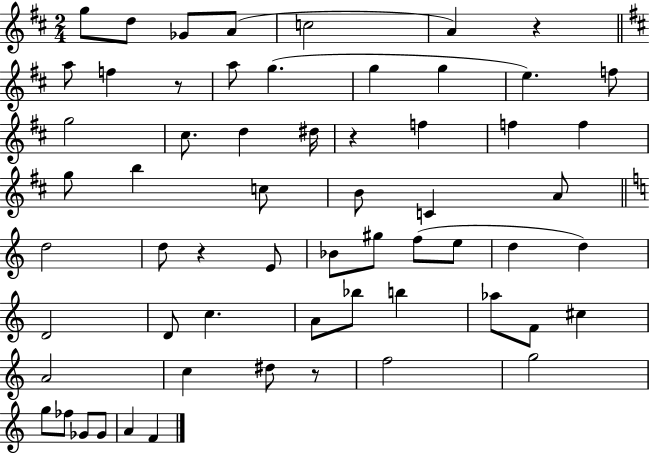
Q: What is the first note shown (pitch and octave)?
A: G5